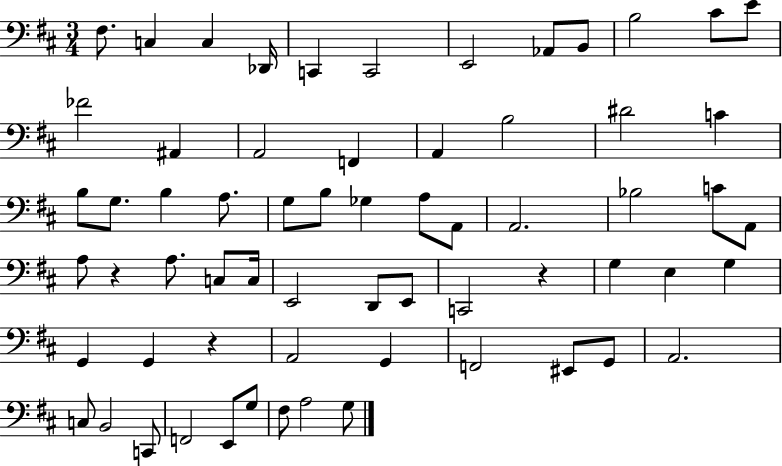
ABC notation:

X:1
T:
M:3/4
L:1/8
K:D clef=bass
F,3/2 =C,2 =C,2 _D,,/2 | =C,,2 =C,,4 | E,,4 _A,, B,, | B,4 C E |
_F4 ^A,,2 | A,,4 =F,,2 | A,,2 B,4 | ^D4 =C2 |
B, G,3/2 B,2 A,3/2 | G, B, _G,2 A, A,, | A,,6 | _B,4 =C A,, |
A, z2 A,3/2 =C, =C,/2 | E,,4 D,, E,, | =C,,4 z2 | G,2 E,2 G,2 |
G,,2 G,,2 z2 | A,,4 G,,2 | =F,,4 ^E,, G,, | A,,6 |
=C, B,,4 =C,, | =F,,4 E,, G, | F, A,4 G, |]